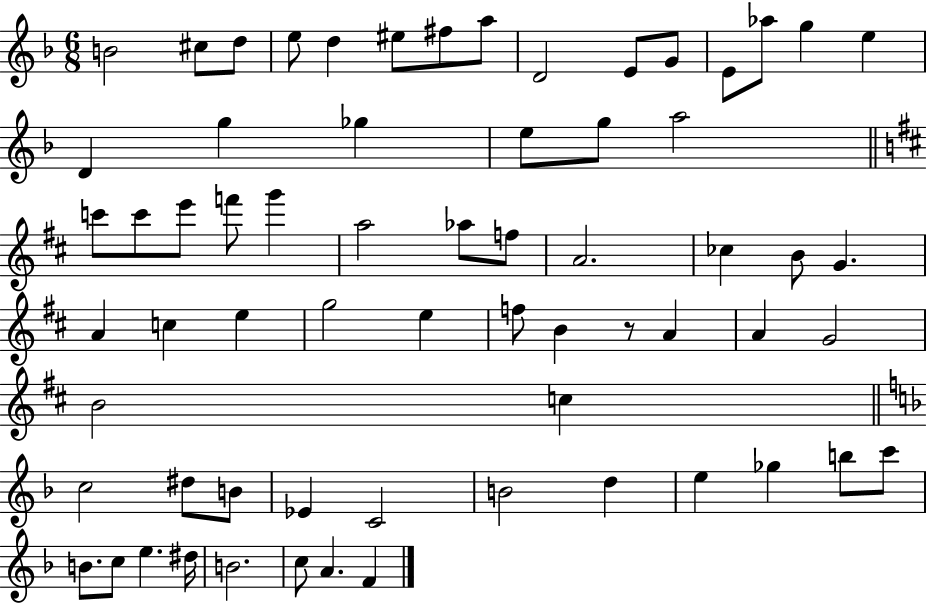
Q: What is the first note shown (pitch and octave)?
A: B4